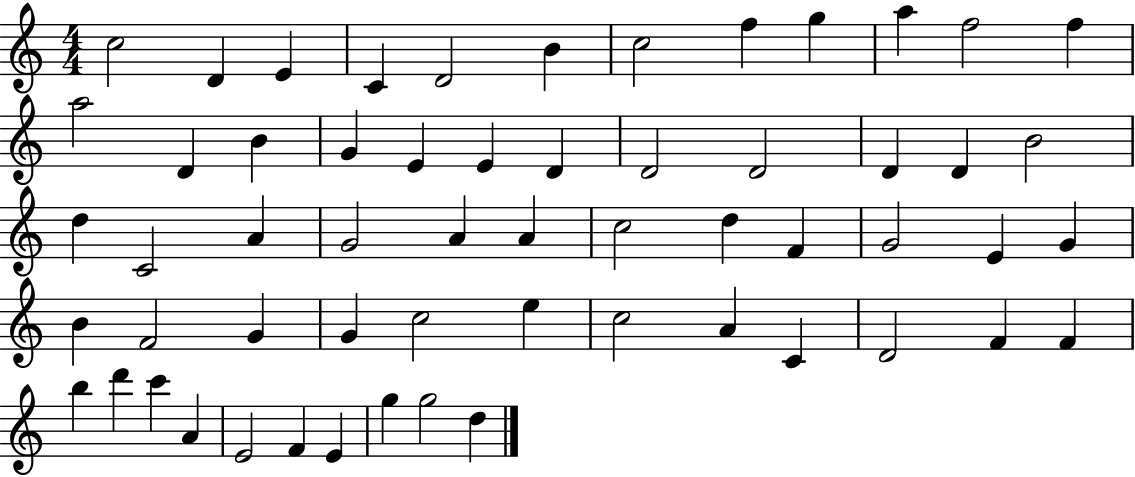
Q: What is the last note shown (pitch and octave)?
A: D5